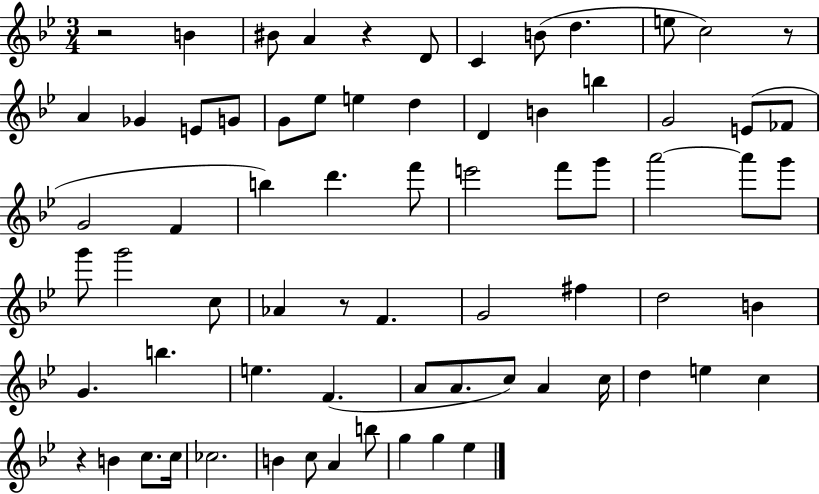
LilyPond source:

{
  \clef treble
  \numericTimeSignature
  \time 3/4
  \key bes \major
  r2 b'4 | bis'8 a'4 r4 d'8 | c'4 b'8( d''4. | e''8 c''2) r8 | \break a'4 ges'4 e'8 g'8 | g'8 ees''8 e''4 d''4 | d'4 b'4 b''4 | g'2 e'8( fes'8 | \break g'2 f'4 | b''4) d'''4. f'''8 | e'''2 f'''8 g'''8 | a'''2~ a'''8 g'''8 | \break g'''8 g'''2 c''8 | aes'4 r8 f'4. | g'2 fis''4 | d''2 b'4 | \break g'4. b''4. | e''4. f'4.( | a'8 a'8. c''8) a'4 c''16 | d''4 e''4 c''4 | \break r4 b'4 c''8. c''16 | ces''2. | b'4 c''8 a'4 b''8 | g''4 g''4 ees''4 | \break \bar "|."
}